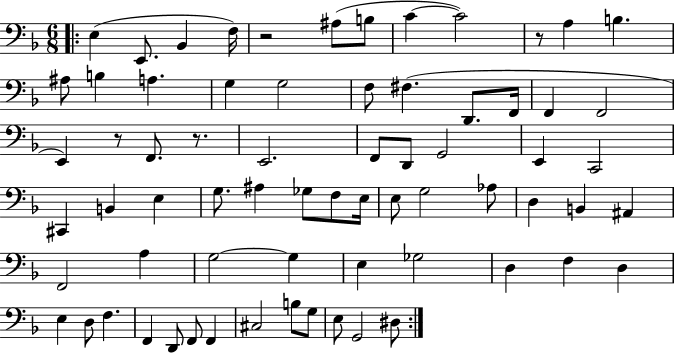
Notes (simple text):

E3/q E2/e. Bb2/q F3/s R/h A#3/e B3/e C4/q C4/h R/e A3/q B3/q. A#3/e B3/q A3/q. G3/q G3/h F3/e F#3/q. D2/e. F2/s F2/q F2/h E2/q R/e F2/e. R/e. E2/h. F2/e D2/e G2/h E2/q C2/h C#2/q B2/q E3/q G3/e. A#3/q Gb3/e F3/e E3/s E3/e G3/h Ab3/e D3/q B2/q A#2/q F2/h A3/q G3/h G3/q E3/q Gb3/h D3/q F3/q D3/q E3/q D3/e F3/q. F2/q D2/e F2/e F2/q C#3/h B3/e G3/e E3/e G2/h D#3/e